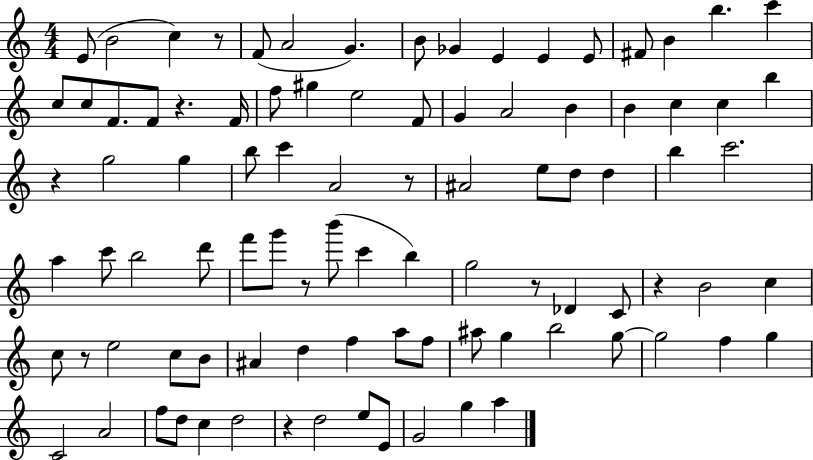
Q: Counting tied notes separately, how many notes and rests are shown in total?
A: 93